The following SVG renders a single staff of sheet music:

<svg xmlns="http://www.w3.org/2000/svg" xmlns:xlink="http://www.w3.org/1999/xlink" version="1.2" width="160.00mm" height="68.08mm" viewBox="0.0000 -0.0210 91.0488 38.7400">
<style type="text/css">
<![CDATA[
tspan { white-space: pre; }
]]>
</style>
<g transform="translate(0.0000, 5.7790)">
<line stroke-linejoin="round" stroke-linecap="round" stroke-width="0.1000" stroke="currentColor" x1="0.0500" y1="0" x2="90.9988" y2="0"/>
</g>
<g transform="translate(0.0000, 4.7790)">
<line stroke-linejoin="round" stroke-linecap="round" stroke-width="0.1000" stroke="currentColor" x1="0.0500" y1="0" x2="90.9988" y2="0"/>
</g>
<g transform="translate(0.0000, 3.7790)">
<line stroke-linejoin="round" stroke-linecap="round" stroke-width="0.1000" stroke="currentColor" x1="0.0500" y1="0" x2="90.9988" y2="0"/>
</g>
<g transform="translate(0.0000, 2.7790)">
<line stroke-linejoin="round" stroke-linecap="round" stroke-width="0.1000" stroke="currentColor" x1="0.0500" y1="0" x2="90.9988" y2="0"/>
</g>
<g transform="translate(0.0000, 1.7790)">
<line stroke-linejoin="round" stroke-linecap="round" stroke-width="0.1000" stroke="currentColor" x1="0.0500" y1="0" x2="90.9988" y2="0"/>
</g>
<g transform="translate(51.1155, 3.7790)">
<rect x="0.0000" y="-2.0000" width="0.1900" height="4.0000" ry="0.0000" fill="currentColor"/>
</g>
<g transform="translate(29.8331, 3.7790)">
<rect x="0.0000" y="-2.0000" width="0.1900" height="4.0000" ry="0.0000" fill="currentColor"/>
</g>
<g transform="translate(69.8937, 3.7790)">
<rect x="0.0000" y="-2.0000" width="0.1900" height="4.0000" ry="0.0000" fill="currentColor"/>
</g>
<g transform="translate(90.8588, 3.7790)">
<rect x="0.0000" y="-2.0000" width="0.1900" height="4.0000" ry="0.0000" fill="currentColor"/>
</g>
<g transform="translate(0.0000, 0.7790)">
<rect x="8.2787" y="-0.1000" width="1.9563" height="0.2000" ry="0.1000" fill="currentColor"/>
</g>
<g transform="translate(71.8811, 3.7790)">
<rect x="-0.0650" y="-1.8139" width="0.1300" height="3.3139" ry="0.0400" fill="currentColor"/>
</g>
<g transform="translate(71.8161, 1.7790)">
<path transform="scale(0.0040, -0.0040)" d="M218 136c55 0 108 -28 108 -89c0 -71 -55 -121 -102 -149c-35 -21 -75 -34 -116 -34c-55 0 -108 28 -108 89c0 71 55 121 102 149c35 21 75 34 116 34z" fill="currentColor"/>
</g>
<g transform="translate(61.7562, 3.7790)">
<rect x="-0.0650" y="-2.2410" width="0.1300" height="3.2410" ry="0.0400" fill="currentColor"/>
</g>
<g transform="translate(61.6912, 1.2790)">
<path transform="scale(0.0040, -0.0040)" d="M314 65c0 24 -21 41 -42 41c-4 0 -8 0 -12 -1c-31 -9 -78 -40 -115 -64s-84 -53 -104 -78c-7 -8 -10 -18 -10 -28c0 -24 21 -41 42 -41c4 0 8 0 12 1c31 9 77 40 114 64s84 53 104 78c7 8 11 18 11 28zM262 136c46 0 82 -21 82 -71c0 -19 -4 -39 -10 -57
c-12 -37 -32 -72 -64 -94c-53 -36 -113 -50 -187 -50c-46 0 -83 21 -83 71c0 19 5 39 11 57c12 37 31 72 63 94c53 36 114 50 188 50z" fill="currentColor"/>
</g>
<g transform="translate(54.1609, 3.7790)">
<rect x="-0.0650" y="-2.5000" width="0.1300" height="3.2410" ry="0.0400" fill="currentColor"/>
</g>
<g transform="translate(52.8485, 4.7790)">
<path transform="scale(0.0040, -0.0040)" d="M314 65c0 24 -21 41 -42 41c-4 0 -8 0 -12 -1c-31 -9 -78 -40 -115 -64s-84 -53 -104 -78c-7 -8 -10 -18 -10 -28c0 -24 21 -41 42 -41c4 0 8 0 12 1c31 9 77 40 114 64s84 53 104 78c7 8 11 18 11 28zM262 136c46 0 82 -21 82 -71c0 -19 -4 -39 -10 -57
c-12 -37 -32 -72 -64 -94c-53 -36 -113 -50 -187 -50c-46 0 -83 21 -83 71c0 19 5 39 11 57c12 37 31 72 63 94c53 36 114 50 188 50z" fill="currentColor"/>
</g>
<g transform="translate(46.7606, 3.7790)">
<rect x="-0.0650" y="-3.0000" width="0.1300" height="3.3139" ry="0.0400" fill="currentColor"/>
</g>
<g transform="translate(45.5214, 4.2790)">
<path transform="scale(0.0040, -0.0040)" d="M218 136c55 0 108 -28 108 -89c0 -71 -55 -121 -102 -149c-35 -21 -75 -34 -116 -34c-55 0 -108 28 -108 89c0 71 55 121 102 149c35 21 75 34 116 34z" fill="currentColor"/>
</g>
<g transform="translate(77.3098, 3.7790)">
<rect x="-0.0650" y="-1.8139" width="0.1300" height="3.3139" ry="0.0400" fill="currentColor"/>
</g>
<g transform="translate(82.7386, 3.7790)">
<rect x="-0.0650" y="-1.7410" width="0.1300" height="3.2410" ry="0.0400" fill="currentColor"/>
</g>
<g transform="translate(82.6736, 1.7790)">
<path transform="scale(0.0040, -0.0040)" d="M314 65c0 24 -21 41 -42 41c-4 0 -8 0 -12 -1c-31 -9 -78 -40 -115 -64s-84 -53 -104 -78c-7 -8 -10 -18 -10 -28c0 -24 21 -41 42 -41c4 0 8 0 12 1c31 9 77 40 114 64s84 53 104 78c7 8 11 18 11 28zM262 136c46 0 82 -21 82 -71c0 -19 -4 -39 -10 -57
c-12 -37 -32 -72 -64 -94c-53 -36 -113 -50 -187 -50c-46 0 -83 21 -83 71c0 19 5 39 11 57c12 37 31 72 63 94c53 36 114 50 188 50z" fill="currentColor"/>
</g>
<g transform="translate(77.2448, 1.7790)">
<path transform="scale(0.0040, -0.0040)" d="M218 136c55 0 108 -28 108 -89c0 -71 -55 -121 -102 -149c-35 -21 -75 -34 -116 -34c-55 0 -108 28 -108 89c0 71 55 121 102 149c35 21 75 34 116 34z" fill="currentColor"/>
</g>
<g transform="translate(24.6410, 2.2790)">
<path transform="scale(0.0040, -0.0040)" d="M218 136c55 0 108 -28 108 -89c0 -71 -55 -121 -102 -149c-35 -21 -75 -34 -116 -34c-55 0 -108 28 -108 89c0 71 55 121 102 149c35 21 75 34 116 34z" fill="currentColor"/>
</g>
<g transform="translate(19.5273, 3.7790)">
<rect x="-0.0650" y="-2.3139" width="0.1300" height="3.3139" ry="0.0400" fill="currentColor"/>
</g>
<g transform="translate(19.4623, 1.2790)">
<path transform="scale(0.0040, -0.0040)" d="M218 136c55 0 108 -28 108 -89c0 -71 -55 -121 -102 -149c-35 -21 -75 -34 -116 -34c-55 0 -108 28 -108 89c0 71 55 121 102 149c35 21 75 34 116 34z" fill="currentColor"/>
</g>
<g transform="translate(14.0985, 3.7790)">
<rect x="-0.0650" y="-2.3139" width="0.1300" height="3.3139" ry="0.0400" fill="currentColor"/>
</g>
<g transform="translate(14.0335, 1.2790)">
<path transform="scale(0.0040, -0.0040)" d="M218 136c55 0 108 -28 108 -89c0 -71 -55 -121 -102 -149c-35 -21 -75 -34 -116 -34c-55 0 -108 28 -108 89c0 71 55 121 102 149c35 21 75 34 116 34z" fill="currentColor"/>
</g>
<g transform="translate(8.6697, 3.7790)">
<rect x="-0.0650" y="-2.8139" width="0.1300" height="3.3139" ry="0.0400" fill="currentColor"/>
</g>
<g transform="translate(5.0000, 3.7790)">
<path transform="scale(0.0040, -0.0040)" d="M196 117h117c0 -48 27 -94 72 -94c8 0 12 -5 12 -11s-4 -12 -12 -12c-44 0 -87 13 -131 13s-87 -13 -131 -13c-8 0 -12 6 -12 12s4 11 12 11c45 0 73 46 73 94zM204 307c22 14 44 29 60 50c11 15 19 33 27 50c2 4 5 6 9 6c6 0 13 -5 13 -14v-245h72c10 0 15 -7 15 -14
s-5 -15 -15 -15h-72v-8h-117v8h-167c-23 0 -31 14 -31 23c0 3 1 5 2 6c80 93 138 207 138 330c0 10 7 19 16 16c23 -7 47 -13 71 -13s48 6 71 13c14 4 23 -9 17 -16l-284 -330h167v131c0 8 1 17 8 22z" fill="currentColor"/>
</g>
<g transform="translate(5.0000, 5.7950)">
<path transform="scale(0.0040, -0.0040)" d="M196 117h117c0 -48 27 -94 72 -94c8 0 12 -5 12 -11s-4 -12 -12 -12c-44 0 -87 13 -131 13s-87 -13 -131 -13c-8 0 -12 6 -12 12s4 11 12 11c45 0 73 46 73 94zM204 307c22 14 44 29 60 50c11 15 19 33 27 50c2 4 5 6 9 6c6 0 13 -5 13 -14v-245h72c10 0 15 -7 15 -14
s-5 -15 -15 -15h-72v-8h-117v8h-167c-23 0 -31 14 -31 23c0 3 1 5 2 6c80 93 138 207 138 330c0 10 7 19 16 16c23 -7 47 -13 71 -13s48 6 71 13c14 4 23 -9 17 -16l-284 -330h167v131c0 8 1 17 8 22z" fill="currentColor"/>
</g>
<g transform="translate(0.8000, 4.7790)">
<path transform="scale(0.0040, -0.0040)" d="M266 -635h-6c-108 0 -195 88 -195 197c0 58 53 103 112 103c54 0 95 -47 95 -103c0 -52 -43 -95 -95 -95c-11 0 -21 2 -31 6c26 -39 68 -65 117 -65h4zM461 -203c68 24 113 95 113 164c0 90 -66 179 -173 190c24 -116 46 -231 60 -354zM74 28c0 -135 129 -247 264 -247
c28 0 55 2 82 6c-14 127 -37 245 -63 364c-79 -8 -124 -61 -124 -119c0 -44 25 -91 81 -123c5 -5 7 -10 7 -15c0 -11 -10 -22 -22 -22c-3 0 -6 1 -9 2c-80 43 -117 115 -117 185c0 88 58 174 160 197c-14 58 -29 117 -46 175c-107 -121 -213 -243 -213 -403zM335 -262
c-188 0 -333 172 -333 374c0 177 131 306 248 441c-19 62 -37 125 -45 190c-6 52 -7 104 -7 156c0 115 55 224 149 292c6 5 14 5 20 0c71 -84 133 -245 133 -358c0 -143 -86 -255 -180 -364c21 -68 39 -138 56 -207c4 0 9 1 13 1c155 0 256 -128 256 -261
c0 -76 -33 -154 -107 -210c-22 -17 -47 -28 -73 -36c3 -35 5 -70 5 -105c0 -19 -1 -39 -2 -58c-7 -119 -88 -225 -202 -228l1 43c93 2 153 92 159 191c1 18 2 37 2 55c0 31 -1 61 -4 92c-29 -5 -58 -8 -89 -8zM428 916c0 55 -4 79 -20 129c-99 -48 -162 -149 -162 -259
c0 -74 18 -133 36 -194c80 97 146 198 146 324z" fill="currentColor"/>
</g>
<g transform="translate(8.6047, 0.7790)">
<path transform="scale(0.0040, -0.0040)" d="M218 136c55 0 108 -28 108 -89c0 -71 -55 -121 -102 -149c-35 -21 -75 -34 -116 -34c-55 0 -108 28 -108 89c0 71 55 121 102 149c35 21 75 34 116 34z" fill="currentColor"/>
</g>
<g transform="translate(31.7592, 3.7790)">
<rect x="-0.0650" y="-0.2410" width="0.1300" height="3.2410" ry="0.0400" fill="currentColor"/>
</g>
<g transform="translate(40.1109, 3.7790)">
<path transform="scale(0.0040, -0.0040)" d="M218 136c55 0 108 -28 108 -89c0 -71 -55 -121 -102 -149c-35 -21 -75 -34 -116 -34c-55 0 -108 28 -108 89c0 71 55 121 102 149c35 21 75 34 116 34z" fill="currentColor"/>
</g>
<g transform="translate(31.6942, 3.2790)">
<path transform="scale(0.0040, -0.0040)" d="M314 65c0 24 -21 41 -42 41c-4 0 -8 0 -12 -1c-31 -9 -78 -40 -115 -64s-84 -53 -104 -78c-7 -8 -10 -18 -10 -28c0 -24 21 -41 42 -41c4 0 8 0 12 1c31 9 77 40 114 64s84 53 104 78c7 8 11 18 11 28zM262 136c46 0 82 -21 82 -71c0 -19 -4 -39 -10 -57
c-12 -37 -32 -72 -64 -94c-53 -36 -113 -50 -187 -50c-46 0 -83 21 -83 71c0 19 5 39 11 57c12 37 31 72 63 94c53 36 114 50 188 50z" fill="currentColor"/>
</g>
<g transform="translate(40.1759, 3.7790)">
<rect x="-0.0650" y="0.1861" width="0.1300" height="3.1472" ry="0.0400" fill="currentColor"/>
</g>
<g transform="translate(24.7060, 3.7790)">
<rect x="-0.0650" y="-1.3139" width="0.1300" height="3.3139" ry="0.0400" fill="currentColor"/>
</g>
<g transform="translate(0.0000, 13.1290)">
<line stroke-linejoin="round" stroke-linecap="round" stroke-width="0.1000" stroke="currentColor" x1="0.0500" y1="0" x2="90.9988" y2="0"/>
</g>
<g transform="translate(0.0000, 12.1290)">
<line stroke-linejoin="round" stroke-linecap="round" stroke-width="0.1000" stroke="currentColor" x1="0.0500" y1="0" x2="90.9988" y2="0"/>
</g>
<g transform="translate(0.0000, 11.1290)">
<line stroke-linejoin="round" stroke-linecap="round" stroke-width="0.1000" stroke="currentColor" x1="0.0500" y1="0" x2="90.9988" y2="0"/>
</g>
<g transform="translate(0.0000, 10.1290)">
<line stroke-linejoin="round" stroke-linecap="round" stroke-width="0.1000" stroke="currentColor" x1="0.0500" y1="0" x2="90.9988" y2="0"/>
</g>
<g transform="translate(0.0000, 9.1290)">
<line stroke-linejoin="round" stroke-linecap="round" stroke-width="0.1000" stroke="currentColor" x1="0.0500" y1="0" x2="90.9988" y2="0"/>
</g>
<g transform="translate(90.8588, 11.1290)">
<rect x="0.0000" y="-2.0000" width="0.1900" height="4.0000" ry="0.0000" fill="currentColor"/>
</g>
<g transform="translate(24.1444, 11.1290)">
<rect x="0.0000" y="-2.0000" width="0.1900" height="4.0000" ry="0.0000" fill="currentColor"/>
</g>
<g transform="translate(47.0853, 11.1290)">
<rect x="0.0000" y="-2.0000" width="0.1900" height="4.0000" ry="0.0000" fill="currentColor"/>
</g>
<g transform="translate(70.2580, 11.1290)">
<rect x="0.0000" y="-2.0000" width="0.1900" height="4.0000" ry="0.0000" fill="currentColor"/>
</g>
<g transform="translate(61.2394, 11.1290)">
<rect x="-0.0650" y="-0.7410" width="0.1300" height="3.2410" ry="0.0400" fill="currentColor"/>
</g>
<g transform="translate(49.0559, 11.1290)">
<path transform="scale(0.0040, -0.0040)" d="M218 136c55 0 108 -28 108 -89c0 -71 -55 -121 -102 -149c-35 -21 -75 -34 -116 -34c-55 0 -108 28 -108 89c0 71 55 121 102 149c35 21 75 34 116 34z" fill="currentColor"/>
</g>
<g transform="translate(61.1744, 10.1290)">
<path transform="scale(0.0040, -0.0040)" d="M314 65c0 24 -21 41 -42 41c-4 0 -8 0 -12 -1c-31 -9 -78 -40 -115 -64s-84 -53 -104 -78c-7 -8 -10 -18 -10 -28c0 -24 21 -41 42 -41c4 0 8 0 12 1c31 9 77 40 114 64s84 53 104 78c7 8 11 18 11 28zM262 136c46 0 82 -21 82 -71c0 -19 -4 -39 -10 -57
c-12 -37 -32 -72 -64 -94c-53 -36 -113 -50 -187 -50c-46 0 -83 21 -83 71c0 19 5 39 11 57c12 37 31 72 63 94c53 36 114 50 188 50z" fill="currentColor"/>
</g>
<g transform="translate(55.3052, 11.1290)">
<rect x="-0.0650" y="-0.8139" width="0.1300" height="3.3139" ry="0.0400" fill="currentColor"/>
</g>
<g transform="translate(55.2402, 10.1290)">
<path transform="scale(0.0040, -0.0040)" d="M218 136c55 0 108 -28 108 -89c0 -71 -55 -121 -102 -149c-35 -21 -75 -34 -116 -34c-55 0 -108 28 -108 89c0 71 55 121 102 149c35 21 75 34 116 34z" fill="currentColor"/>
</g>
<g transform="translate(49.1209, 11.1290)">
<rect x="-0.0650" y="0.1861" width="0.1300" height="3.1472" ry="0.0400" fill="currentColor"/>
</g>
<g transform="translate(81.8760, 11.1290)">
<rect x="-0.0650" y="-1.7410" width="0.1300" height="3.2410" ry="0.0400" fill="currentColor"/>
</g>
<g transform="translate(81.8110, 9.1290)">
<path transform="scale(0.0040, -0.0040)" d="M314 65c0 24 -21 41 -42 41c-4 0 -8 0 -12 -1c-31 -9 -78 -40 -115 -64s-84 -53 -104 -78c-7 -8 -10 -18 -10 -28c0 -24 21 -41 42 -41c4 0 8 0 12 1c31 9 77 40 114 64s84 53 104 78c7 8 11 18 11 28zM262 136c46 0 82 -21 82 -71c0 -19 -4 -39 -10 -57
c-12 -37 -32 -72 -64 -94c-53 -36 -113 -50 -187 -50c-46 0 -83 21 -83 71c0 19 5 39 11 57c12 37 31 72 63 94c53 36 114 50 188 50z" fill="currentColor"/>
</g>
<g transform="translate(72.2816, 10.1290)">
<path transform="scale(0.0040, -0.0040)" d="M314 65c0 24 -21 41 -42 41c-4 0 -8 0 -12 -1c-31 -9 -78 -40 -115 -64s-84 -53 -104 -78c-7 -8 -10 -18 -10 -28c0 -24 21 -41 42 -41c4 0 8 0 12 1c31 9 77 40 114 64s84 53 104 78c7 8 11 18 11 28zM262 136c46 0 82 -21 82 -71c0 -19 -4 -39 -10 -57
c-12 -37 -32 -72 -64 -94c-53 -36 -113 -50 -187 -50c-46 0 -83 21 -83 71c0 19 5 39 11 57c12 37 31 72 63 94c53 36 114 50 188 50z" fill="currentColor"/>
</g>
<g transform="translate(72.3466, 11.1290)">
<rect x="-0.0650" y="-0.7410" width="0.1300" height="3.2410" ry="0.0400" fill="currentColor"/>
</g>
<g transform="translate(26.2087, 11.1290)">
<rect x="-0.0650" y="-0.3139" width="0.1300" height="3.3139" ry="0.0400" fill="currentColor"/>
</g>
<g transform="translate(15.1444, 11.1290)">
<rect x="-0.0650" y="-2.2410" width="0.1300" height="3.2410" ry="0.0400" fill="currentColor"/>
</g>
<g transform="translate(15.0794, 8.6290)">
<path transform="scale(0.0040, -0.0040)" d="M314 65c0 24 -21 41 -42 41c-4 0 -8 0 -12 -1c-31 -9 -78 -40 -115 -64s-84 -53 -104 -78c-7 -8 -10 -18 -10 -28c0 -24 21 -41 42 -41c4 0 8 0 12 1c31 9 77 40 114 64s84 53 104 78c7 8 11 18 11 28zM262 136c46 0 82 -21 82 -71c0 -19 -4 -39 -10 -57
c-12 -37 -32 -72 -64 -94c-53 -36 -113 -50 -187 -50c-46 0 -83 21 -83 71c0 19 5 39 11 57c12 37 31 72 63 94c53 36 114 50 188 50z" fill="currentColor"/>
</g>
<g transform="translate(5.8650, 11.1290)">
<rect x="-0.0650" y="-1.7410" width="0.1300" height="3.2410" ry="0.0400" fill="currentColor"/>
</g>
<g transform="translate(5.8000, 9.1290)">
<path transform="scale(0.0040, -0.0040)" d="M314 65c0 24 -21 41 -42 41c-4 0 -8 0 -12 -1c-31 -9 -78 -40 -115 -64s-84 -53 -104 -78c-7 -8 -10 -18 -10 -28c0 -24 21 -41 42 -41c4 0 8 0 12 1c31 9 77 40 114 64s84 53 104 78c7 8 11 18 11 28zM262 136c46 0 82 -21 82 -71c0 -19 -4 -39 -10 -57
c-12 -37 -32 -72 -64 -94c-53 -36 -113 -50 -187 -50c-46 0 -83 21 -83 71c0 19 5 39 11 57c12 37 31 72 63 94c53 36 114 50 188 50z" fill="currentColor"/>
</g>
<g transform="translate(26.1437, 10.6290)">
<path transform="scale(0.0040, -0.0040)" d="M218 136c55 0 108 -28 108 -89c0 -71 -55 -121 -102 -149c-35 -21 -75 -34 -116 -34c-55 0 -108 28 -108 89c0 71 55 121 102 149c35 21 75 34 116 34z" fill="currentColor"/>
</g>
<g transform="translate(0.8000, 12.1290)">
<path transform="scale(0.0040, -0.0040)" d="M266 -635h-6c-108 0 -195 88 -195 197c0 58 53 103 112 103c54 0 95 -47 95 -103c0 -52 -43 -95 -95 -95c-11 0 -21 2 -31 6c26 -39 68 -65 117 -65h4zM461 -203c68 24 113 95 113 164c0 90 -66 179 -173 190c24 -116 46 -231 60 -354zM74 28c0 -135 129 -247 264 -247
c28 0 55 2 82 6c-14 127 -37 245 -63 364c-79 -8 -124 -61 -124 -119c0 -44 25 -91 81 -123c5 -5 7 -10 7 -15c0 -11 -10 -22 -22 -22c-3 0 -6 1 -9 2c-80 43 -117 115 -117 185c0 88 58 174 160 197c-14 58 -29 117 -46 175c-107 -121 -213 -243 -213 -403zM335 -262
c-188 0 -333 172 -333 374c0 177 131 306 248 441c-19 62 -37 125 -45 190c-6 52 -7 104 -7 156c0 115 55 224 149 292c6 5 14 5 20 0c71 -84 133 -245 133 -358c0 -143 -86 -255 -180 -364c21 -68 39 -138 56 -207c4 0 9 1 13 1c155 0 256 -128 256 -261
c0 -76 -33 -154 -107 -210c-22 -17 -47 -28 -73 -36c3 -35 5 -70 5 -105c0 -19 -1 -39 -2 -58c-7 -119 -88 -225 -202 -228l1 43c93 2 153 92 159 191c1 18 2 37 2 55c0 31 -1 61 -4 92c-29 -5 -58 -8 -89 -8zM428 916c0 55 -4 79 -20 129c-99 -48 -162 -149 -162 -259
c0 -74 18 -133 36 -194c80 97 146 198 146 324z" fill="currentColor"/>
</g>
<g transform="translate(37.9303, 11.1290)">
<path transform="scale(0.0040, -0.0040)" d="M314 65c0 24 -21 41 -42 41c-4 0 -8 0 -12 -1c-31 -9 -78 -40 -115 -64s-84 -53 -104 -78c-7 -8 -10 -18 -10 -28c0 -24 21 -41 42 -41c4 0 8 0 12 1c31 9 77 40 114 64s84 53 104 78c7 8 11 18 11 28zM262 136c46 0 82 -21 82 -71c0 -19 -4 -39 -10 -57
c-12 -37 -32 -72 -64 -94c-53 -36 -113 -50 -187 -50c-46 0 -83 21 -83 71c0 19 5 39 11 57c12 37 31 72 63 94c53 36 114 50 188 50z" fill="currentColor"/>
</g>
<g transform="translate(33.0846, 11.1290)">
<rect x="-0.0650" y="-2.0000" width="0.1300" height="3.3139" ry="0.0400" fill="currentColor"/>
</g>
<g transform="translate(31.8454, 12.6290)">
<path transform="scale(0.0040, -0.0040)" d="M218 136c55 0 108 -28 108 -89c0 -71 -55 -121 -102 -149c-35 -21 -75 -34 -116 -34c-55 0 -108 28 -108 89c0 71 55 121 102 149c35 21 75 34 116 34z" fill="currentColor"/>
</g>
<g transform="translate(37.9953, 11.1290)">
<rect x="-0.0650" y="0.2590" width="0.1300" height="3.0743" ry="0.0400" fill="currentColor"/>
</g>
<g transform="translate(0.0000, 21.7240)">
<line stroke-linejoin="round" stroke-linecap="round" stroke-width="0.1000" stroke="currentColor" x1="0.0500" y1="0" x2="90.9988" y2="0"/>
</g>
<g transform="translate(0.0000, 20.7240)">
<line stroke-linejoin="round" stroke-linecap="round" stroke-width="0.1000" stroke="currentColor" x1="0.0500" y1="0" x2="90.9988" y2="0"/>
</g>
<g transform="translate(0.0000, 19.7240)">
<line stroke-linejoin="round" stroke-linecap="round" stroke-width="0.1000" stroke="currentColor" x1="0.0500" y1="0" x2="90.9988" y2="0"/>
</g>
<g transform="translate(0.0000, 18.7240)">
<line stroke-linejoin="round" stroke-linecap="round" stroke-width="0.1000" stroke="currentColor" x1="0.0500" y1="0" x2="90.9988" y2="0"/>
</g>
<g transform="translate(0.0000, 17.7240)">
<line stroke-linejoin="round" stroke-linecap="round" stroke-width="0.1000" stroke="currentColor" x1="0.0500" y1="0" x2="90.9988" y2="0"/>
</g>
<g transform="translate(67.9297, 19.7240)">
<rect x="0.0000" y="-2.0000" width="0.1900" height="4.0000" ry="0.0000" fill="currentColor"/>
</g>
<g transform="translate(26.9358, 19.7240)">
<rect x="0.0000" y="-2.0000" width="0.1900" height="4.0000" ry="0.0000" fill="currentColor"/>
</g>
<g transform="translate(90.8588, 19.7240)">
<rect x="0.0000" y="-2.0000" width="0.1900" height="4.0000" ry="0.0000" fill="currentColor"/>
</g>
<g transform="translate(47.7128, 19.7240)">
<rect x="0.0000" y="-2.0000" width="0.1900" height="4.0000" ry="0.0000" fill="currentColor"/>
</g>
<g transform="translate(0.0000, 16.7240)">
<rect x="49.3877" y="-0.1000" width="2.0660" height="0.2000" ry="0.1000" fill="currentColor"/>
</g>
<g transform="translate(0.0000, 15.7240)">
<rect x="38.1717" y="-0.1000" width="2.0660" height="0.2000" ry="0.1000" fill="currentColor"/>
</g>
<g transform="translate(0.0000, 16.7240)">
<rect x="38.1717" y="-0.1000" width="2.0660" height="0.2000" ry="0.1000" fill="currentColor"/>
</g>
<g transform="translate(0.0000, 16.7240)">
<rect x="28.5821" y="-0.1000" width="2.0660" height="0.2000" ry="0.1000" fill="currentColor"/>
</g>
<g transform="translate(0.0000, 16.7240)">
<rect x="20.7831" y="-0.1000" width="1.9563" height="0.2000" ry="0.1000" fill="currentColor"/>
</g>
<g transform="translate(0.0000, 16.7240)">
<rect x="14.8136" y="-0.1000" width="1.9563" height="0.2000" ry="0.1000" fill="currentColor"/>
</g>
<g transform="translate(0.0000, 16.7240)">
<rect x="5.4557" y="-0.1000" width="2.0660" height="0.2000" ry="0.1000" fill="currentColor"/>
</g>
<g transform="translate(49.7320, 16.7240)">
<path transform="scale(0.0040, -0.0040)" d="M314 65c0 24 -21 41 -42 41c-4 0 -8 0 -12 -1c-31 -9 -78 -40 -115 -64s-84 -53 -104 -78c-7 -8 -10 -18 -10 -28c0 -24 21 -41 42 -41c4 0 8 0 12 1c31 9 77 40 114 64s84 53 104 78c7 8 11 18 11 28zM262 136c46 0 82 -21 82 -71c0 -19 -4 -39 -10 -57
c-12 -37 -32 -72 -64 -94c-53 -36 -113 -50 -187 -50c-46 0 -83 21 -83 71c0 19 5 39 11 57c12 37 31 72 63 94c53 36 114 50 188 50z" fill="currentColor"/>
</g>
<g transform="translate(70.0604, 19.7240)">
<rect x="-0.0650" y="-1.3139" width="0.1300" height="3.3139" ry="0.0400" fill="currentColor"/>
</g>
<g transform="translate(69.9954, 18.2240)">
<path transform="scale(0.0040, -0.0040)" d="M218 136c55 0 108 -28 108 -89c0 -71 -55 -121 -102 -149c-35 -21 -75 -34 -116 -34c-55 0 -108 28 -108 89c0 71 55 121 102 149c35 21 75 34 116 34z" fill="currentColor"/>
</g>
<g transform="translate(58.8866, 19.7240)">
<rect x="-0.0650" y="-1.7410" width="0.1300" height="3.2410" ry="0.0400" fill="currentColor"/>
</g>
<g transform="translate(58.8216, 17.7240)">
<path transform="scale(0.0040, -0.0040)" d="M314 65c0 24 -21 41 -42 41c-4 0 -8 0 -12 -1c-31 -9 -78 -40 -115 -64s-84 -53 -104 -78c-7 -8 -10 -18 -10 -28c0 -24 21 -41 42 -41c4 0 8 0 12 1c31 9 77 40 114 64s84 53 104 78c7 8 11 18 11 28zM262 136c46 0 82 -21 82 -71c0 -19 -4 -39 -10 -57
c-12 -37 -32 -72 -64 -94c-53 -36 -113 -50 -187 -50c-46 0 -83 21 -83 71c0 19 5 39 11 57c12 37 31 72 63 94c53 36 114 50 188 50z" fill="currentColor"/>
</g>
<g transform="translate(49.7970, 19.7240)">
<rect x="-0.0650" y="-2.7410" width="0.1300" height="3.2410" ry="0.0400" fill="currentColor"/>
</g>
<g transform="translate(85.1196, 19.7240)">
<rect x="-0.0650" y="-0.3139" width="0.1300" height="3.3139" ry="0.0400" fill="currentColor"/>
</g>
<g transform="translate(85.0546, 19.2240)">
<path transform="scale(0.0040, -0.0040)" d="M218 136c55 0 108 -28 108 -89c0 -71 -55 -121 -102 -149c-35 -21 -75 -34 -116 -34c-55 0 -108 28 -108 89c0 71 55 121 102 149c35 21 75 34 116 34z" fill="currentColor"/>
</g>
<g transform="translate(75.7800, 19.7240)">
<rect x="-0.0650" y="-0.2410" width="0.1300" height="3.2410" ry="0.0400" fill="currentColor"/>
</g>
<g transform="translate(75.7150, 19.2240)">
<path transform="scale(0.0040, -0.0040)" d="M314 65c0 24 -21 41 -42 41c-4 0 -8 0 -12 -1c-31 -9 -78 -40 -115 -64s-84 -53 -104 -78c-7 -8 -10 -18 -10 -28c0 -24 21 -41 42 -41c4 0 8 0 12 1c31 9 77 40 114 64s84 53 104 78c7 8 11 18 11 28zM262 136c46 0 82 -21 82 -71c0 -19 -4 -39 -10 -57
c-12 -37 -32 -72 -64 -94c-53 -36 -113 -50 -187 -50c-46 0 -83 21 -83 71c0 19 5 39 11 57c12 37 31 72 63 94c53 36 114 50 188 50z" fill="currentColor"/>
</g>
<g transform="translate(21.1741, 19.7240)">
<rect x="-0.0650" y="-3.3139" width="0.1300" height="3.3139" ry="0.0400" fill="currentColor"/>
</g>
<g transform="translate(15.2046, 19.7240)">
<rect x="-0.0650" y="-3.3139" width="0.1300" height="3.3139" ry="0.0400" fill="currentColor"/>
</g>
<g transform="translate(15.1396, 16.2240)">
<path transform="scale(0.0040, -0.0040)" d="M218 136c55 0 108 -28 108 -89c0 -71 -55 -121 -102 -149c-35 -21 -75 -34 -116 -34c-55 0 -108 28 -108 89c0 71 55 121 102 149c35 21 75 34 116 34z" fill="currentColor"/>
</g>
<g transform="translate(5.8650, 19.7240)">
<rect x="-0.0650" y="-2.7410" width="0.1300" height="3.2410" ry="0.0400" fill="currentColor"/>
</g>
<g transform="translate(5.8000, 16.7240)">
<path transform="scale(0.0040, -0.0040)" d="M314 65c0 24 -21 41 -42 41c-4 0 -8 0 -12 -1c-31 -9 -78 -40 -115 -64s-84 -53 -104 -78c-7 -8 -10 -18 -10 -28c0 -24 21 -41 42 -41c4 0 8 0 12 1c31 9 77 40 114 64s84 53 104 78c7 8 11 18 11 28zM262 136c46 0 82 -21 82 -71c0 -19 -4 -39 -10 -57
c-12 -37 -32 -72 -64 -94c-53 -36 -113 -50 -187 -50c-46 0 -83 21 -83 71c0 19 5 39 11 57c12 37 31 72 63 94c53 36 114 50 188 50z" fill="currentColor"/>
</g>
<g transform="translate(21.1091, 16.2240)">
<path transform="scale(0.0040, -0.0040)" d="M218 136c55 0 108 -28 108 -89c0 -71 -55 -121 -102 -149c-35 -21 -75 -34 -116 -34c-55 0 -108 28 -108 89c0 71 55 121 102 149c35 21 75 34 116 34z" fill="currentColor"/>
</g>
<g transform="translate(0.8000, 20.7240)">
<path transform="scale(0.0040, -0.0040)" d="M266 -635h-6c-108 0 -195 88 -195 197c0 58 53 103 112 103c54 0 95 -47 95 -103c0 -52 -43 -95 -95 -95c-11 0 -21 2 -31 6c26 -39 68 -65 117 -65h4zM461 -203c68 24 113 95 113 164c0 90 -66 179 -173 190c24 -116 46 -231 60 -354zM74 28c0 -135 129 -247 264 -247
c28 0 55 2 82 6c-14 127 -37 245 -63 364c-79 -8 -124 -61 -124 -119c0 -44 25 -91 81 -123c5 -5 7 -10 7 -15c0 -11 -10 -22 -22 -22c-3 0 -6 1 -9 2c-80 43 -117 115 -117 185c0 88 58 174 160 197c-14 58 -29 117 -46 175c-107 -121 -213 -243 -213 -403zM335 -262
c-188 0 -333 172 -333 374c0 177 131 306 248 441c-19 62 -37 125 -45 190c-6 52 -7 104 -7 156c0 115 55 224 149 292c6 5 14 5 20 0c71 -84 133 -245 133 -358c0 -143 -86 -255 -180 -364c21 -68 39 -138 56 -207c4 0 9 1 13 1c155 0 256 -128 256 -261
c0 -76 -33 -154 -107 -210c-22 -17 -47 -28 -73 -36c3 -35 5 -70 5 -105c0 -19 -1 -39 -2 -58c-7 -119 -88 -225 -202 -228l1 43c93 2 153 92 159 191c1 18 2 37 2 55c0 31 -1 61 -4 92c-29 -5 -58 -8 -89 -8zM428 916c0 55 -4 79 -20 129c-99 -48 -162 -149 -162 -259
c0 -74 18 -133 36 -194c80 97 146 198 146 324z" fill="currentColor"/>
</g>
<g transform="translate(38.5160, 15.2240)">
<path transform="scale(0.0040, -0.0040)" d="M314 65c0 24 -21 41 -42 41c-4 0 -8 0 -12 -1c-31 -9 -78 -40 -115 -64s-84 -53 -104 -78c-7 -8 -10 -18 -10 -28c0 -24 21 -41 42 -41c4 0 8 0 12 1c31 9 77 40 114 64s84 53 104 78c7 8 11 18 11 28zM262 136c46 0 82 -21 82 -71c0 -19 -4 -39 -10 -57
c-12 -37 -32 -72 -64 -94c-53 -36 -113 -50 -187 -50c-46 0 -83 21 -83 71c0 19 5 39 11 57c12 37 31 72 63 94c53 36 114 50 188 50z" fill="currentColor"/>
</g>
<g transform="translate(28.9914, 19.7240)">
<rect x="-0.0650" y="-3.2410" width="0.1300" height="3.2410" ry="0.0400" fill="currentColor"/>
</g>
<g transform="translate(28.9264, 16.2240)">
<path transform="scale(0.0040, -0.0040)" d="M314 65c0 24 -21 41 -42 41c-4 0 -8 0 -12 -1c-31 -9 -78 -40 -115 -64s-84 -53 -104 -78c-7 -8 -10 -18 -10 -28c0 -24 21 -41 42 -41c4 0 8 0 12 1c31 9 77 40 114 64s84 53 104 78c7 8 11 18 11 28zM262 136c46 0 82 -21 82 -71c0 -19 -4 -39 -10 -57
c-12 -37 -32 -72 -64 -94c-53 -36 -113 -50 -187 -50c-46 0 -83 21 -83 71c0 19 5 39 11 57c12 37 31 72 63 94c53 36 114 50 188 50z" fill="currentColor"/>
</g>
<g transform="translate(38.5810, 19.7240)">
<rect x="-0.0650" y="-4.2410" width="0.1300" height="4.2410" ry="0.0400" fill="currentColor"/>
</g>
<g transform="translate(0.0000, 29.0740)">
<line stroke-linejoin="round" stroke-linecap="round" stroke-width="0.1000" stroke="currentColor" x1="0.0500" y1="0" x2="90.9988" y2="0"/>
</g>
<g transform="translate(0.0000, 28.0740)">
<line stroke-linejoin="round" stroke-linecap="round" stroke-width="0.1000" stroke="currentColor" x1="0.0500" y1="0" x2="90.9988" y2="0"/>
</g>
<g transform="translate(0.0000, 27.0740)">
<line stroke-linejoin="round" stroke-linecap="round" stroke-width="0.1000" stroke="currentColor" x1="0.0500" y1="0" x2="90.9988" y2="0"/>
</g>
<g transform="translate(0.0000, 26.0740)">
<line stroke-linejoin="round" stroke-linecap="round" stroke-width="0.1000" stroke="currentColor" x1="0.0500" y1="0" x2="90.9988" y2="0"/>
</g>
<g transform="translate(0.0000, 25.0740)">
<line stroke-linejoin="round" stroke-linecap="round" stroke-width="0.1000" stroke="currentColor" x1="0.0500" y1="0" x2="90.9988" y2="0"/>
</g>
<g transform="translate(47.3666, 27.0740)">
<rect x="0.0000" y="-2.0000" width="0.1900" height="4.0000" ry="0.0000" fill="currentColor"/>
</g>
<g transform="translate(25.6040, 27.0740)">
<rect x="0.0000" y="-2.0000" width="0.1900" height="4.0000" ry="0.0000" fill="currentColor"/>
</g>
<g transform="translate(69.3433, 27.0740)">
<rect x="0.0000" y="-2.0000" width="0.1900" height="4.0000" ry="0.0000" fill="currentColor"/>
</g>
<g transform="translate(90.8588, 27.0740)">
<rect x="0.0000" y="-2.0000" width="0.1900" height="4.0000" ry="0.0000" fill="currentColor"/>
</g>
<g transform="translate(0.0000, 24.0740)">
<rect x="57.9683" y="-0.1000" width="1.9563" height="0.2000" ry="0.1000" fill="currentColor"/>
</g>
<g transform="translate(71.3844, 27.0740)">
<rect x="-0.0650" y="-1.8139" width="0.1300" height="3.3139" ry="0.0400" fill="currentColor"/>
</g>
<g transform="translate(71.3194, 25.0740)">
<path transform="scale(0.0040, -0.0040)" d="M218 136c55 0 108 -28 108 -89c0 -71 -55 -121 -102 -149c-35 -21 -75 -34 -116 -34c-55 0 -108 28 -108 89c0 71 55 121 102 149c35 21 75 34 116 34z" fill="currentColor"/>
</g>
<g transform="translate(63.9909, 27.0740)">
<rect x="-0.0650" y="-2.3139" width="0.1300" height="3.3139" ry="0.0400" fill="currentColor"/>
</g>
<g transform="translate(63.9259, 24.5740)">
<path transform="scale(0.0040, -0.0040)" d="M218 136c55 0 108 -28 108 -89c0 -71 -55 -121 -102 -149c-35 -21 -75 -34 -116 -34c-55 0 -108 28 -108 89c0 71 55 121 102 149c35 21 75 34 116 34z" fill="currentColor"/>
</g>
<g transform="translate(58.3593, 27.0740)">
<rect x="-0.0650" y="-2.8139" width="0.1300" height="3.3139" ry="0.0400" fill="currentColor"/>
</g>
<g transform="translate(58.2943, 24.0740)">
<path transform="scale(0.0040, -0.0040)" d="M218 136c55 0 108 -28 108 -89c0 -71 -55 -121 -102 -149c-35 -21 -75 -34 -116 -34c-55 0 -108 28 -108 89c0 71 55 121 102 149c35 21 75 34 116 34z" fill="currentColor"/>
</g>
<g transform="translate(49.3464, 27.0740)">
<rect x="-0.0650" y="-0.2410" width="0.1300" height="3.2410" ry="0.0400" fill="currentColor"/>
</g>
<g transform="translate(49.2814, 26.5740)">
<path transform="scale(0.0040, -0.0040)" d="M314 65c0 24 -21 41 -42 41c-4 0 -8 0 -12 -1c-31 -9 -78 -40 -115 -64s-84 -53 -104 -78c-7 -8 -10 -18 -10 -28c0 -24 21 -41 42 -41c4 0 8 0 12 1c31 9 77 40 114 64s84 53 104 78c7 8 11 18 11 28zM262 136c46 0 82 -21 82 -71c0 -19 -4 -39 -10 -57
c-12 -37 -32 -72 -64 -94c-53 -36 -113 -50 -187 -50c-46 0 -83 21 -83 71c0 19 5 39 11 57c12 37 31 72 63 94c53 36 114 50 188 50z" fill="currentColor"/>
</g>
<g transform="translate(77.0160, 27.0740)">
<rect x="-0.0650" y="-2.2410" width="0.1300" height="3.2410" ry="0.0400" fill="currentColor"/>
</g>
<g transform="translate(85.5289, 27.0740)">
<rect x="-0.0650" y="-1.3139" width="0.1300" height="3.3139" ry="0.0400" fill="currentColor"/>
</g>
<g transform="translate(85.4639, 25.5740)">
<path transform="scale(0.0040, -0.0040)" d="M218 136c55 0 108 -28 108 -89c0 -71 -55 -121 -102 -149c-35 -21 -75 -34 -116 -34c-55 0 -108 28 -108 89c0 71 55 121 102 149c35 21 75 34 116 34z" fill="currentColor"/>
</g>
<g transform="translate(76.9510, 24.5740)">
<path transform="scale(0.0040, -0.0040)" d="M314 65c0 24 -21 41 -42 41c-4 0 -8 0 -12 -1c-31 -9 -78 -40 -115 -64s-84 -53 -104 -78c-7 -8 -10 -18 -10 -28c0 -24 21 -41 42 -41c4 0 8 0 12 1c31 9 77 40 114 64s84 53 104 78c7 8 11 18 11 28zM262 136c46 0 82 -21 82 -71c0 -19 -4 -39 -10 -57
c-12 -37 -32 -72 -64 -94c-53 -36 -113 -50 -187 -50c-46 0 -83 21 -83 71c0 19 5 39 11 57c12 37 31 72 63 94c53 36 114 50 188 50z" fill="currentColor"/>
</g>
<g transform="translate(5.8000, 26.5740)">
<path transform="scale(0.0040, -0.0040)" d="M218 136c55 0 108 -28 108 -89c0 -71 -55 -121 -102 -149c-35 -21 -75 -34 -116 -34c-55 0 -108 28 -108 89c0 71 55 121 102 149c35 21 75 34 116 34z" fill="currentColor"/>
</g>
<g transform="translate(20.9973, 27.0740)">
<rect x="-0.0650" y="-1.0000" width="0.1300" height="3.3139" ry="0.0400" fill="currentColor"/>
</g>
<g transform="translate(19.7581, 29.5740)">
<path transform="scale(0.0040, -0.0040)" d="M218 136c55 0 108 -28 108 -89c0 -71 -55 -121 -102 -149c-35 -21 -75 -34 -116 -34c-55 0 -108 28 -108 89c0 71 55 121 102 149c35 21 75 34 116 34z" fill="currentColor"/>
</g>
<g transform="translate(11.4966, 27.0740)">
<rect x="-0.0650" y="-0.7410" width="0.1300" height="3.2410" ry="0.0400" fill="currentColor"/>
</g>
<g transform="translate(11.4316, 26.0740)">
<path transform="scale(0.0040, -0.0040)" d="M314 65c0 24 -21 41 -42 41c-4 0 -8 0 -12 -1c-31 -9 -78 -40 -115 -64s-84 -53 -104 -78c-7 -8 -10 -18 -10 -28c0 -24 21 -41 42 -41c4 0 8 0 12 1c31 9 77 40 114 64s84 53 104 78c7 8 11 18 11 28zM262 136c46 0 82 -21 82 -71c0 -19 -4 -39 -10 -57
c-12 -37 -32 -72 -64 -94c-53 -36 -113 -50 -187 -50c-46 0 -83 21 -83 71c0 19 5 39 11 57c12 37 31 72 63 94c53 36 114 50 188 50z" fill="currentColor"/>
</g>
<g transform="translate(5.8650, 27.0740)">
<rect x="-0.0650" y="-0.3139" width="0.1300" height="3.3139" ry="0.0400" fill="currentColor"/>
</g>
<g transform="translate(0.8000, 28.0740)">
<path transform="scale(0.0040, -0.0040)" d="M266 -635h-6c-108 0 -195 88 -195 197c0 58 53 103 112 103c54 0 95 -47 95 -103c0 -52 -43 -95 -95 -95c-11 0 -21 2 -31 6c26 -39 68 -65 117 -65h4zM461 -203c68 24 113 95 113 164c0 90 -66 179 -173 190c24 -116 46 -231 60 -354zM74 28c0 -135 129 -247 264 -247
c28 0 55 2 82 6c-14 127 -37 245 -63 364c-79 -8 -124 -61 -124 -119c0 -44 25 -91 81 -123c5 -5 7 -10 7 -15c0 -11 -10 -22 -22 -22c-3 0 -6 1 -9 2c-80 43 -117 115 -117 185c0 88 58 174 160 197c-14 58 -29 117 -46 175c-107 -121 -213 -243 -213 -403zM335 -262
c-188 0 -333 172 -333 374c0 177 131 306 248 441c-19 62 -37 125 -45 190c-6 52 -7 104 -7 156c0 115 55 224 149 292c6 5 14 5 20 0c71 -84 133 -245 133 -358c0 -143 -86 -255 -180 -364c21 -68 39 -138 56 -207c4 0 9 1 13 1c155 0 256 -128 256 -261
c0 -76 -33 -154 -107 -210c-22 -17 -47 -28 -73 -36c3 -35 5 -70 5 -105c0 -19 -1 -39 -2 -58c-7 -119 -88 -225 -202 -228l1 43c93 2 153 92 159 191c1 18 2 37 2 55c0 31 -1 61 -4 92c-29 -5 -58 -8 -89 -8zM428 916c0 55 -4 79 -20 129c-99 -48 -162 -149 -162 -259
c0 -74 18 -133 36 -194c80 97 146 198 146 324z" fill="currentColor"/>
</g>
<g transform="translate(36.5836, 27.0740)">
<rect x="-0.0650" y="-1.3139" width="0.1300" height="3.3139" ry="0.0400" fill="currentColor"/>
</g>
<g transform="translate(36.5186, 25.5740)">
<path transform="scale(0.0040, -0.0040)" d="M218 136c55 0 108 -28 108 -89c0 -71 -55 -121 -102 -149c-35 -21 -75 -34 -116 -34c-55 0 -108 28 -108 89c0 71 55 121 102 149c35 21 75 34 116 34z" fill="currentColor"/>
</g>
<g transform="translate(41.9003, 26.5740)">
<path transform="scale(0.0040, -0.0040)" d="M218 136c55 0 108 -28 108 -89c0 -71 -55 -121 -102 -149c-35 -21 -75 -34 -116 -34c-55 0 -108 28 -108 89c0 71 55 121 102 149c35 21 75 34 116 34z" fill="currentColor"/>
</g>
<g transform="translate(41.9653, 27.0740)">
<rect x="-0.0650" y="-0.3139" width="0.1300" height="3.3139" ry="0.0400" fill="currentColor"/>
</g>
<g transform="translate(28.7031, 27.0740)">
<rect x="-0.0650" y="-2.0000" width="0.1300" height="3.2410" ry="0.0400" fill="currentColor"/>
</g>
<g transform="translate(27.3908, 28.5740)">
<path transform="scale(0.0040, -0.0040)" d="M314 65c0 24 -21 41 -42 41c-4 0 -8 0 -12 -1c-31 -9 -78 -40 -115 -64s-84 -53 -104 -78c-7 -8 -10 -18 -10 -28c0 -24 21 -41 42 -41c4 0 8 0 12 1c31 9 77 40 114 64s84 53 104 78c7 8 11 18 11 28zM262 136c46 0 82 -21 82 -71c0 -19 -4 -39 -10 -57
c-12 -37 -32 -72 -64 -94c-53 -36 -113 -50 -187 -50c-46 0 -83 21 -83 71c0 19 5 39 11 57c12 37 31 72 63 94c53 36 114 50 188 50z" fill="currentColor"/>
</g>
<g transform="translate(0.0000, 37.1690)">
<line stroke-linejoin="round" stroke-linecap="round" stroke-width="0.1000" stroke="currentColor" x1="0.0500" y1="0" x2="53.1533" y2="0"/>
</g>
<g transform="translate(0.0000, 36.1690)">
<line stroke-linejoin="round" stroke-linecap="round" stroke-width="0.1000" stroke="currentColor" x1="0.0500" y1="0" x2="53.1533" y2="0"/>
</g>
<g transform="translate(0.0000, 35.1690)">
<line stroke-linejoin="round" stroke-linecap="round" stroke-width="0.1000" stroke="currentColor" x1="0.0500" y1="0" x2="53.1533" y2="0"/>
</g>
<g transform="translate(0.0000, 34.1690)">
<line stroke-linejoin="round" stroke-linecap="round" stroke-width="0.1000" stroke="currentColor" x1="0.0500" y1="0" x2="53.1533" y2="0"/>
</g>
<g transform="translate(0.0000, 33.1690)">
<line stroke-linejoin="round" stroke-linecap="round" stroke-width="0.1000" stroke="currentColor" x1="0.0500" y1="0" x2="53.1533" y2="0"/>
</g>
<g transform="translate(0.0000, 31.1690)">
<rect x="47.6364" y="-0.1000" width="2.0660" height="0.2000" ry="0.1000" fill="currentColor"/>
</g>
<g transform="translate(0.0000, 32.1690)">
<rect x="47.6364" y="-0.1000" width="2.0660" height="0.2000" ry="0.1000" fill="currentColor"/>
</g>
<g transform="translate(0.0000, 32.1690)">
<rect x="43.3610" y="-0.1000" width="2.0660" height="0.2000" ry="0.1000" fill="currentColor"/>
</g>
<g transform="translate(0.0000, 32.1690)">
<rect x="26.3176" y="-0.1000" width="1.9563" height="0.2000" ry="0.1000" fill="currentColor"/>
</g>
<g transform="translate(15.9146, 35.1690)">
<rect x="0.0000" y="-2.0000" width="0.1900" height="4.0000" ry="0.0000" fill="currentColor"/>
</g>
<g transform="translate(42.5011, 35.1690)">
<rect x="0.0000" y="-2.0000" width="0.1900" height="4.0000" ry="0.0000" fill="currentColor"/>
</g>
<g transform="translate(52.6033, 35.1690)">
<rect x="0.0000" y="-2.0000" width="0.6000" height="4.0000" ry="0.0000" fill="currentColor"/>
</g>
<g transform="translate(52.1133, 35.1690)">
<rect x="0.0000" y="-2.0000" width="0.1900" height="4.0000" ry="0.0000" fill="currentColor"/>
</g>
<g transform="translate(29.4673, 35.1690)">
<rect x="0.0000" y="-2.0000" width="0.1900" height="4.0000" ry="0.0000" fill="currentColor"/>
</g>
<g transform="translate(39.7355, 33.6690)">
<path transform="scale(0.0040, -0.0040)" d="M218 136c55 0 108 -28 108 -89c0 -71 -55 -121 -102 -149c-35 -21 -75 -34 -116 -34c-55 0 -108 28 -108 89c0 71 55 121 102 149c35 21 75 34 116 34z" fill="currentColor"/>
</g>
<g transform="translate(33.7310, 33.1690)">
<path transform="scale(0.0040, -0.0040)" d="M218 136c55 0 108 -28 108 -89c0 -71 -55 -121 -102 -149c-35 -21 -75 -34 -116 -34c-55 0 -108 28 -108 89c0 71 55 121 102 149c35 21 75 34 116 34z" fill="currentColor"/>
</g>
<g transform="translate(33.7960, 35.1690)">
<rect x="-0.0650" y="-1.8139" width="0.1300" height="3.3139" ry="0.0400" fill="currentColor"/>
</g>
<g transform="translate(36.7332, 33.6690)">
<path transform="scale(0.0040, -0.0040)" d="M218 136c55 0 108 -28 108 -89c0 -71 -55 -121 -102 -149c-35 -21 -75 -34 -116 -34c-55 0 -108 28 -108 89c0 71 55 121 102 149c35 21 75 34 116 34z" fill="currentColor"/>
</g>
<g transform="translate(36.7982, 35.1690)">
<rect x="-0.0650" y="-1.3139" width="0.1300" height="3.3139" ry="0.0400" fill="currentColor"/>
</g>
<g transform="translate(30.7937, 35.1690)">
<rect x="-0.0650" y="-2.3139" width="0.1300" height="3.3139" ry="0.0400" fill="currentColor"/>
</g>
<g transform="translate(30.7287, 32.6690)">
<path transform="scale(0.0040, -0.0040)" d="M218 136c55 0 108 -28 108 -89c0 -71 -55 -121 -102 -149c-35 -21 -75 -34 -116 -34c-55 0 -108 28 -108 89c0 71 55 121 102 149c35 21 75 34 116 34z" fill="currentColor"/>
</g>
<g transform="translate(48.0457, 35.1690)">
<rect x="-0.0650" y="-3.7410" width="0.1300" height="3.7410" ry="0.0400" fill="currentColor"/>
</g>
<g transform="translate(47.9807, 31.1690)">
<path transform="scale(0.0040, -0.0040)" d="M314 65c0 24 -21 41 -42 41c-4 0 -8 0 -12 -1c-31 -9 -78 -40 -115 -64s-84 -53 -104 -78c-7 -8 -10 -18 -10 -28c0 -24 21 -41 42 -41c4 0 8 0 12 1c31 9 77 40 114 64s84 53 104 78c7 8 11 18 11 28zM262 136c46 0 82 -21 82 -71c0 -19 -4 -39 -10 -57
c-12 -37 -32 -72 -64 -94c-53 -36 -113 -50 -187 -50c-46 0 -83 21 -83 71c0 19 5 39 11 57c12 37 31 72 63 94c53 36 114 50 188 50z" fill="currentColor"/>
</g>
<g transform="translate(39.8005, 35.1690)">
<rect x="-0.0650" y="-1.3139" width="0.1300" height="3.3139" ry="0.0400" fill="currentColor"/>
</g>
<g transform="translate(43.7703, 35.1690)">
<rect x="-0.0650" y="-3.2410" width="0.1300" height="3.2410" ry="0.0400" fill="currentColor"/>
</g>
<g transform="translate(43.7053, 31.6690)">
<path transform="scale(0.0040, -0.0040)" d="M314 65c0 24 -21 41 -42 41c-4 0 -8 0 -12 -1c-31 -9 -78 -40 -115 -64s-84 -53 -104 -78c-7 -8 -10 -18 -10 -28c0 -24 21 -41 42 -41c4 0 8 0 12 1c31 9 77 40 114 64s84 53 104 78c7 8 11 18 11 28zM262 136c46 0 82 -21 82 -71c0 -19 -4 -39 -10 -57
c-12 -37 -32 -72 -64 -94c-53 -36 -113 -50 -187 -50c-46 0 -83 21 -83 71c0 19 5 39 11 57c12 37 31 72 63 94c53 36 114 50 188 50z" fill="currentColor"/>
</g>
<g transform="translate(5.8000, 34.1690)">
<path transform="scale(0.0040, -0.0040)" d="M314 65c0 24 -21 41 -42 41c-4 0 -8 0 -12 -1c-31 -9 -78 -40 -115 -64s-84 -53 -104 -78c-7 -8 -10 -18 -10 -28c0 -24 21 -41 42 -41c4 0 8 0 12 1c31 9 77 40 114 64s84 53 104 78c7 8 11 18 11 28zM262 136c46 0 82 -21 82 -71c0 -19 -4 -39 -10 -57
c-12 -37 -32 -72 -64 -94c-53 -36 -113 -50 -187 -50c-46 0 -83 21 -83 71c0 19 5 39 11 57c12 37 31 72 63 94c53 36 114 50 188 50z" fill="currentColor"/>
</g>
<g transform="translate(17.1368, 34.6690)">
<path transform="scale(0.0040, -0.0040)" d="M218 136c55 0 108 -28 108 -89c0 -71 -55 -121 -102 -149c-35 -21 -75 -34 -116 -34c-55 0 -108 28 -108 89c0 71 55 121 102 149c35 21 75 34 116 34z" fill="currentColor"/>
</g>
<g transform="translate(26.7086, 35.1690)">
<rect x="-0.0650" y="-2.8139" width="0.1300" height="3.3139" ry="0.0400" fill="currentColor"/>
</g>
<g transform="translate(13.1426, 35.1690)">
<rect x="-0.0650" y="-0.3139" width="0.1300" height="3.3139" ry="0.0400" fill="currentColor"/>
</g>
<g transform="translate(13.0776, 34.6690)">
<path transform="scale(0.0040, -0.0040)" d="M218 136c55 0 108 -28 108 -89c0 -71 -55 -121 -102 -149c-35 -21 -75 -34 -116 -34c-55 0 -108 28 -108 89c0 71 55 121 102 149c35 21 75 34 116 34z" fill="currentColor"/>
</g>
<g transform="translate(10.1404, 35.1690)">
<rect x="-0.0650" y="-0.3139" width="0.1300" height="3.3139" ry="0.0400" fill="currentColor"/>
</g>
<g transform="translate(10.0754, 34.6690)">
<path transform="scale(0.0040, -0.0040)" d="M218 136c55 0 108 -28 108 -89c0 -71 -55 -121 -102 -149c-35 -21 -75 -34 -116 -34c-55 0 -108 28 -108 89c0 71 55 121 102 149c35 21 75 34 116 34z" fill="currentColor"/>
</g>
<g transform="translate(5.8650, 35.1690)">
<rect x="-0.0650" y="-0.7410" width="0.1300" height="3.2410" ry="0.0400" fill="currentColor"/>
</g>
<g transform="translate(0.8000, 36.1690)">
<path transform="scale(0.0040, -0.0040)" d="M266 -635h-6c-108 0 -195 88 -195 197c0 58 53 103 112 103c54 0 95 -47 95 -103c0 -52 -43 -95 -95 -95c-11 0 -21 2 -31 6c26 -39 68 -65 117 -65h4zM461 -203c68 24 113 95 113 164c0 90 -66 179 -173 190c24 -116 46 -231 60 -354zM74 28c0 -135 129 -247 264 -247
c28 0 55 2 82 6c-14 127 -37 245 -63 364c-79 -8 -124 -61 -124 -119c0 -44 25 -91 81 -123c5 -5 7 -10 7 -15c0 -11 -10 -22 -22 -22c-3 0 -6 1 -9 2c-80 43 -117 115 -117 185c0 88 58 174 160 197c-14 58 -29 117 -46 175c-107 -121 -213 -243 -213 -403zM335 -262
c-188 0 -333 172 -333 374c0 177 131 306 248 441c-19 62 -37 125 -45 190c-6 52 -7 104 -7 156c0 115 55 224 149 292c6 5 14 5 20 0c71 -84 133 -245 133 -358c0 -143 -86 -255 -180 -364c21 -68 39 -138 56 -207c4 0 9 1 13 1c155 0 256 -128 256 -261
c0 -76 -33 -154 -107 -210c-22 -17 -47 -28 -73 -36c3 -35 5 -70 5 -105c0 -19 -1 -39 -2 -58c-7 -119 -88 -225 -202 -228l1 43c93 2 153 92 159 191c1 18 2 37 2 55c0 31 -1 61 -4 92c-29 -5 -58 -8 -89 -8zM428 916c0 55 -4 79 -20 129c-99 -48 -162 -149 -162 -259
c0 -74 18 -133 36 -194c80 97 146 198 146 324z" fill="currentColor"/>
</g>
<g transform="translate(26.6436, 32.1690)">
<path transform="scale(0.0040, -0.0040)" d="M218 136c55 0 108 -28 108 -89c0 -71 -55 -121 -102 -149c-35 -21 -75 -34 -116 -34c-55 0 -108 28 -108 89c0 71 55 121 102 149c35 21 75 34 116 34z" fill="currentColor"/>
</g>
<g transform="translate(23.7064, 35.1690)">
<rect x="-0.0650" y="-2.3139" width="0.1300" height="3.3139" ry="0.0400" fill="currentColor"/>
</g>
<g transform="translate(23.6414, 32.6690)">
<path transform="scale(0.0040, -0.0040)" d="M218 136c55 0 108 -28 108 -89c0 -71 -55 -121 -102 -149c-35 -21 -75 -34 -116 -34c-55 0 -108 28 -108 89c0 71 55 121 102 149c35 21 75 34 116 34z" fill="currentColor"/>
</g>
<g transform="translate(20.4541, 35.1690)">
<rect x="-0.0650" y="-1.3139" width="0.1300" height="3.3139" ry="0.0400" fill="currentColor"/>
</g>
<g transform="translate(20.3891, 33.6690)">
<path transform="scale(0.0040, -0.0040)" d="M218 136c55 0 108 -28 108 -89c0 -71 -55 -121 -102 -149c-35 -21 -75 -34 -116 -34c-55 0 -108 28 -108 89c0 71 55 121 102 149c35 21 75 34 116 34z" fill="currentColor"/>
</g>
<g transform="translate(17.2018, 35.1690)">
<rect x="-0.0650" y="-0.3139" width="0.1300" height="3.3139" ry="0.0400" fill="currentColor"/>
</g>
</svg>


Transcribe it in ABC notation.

X:1
T:
M:4/4
L:1/8
K:C
a2 g2 g2 e2 | c4 B2 A2 | G4 g4 | f2 f2 f4 |
f4 g4 | c2 F2 B4 | B2 d2 d4 | d4 f4 |
a4 b2 b2 | b4 d'4 | a4 f4 | e2 c4 c2 |
c2 d4 D2 | F4 e2 c2 | c4 a2 g2 | f2 g4 e2 |
d4 c2 c2 | c2 e2 g2 a2 | g2 f2 e2 e2 | b4 c'4 |]